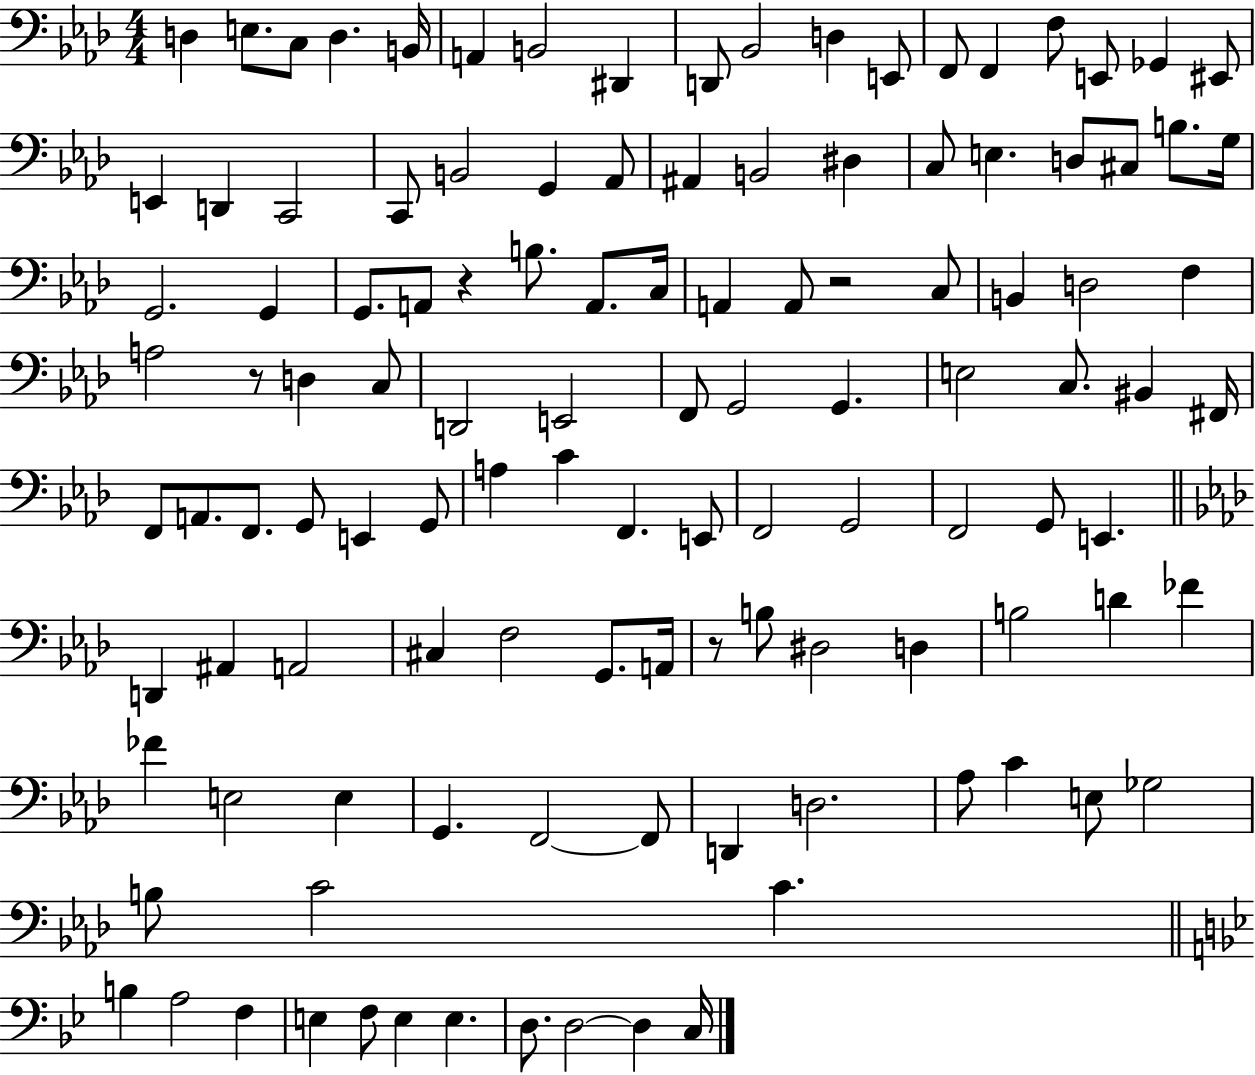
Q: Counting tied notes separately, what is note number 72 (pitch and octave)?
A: F2